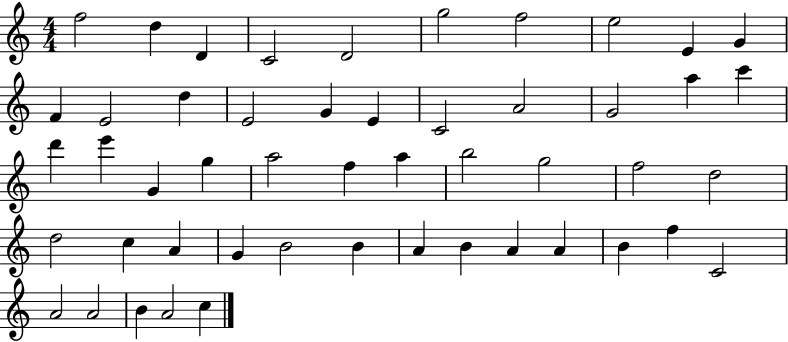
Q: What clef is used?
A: treble